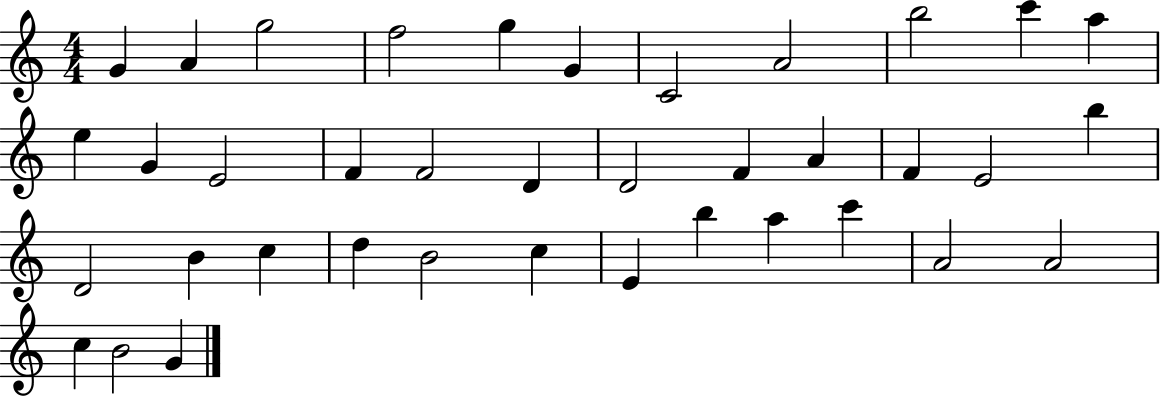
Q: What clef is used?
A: treble